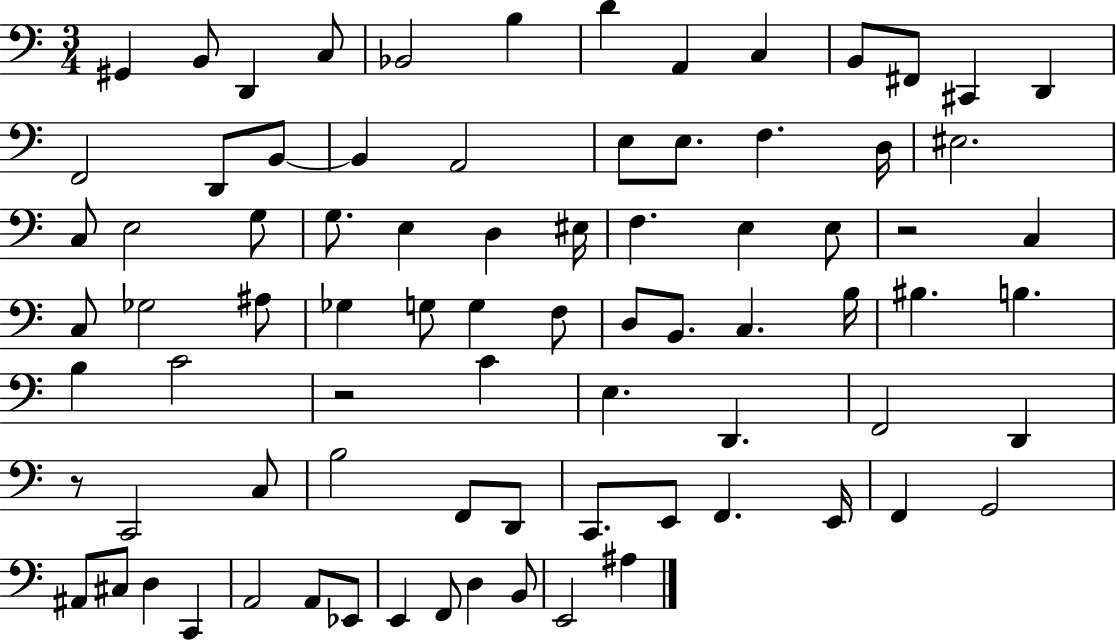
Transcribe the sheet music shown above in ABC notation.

X:1
T:
M:3/4
L:1/8
K:C clef=bass
^G,,2 B,, D,,2 C, | _B,,4 =B,2 | D2 A,,2 C,2 | B,, ^F,, ^C,,2 D,,2 |
F,,4 D,, B,,- | B,,2 A,,4 | E, E,3/2 F,3 D,/2 | ^E,6 |
C, E,4 G, | G,3/2 E,2 D,2 ^E,/2 | F,3 E,2 E, | z4 C,2 |
C, _G,4 ^A, | _G,2 =G, =G,2 F, | D, B,,3/2 C,3 B,/2 | ^B,3 =B,3 |
B,2 C4 | z4 C2 | E,3 D,,3 | F,,4 D,,2 |
z C,,4 C, | B,4 F,, D,, | C,,3/2 E,, F,,3 E,,/2 | F,,2 G,,4 |
^A,, ^C, D,2 =C,,2 | A,,4 A,, _E,, | E,,2 F,, D,2 B,, | E,,4 ^A,2 |]